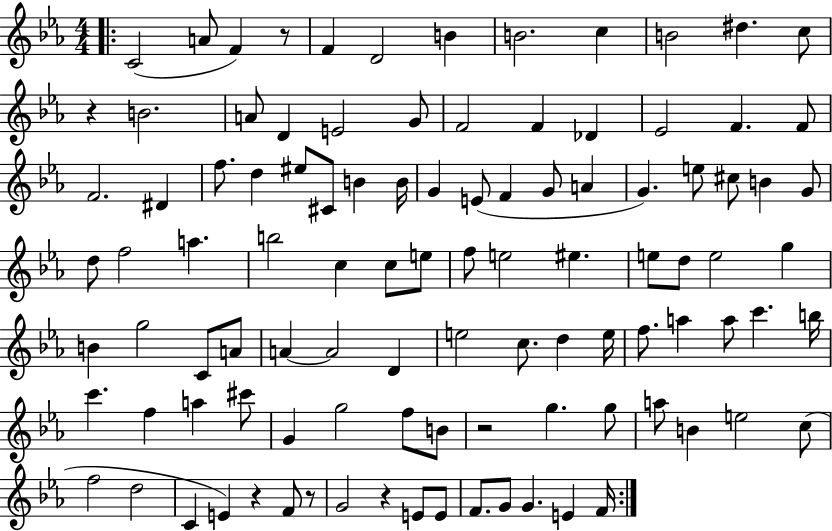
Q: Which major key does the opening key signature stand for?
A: Eb major